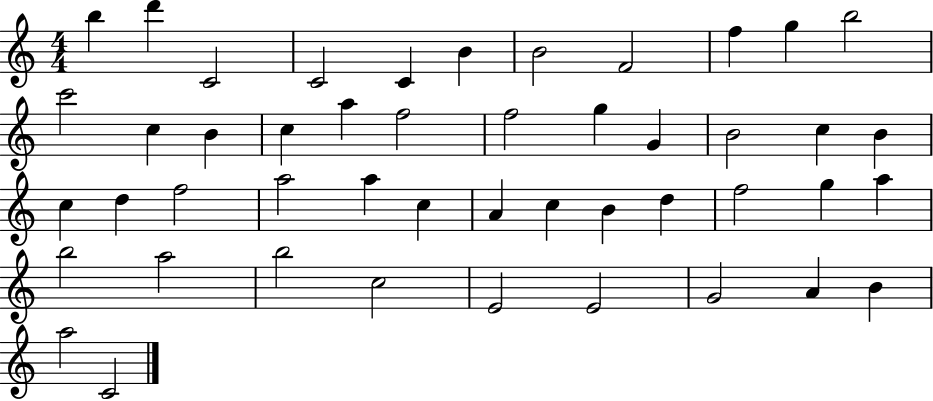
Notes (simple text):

B5/q D6/q C4/h C4/h C4/q B4/q B4/h F4/h F5/q G5/q B5/h C6/h C5/q B4/q C5/q A5/q F5/h F5/h G5/q G4/q B4/h C5/q B4/q C5/q D5/q F5/h A5/h A5/q C5/q A4/q C5/q B4/q D5/q F5/h G5/q A5/q B5/h A5/h B5/h C5/h E4/h E4/h G4/h A4/q B4/q A5/h C4/h